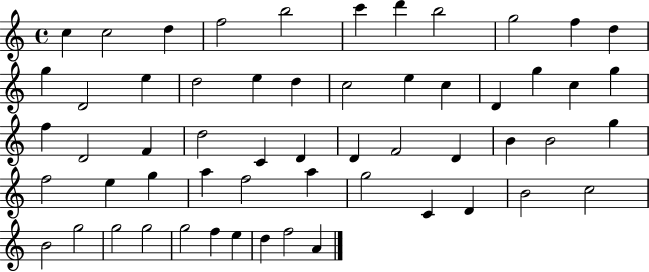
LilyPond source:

{
  \clef treble
  \time 4/4
  \defaultTimeSignature
  \key c \major
  c''4 c''2 d''4 | f''2 b''2 | c'''4 d'''4 b''2 | g''2 f''4 d''4 | \break g''4 d'2 e''4 | d''2 e''4 d''4 | c''2 e''4 c''4 | d'4 g''4 c''4 g''4 | \break f''4 d'2 f'4 | d''2 c'4 d'4 | d'4 f'2 d'4 | b'4 b'2 g''4 | \break f''2 e''4 g''4 | a''4 f''2 a''4 | g''2 c'4 d'4 | b'2 c''2 | \break b'2 g''2 | g''2 g''2 | g''2 f''4 e''4 | d''4 f''2 a'4 | \break \bar "|."
}